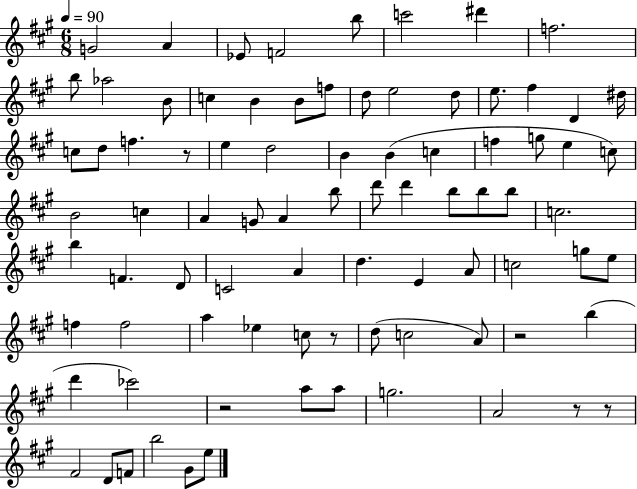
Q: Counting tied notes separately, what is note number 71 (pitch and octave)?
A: G5